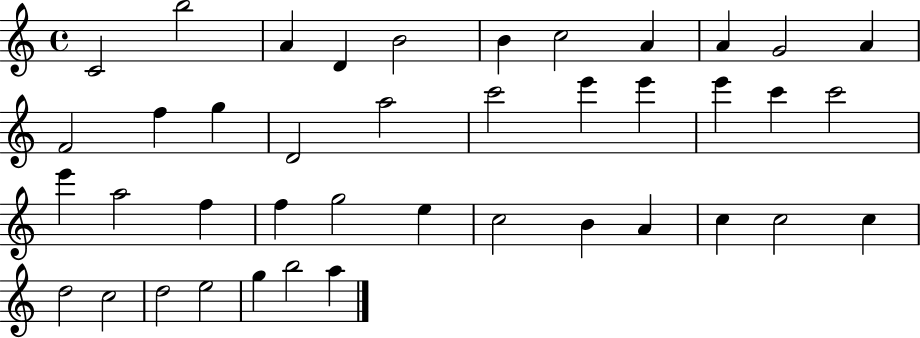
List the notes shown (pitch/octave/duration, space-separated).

C4/h B5/h A4/q D4/q B4/h B4/q C5/h A4/q A4/q G4/h A4/q F4/h F5/q G5/q D4/h A5/h C6/h E6/q E6/q E6/q C6/q C6/h E6/q A5/h F5/q F5/q G5/h E5/q C5/h B4/q A4/q C5/q C5/h C5/q D5/h C5/h D5/h E5/h G5/q B5/h A5/q